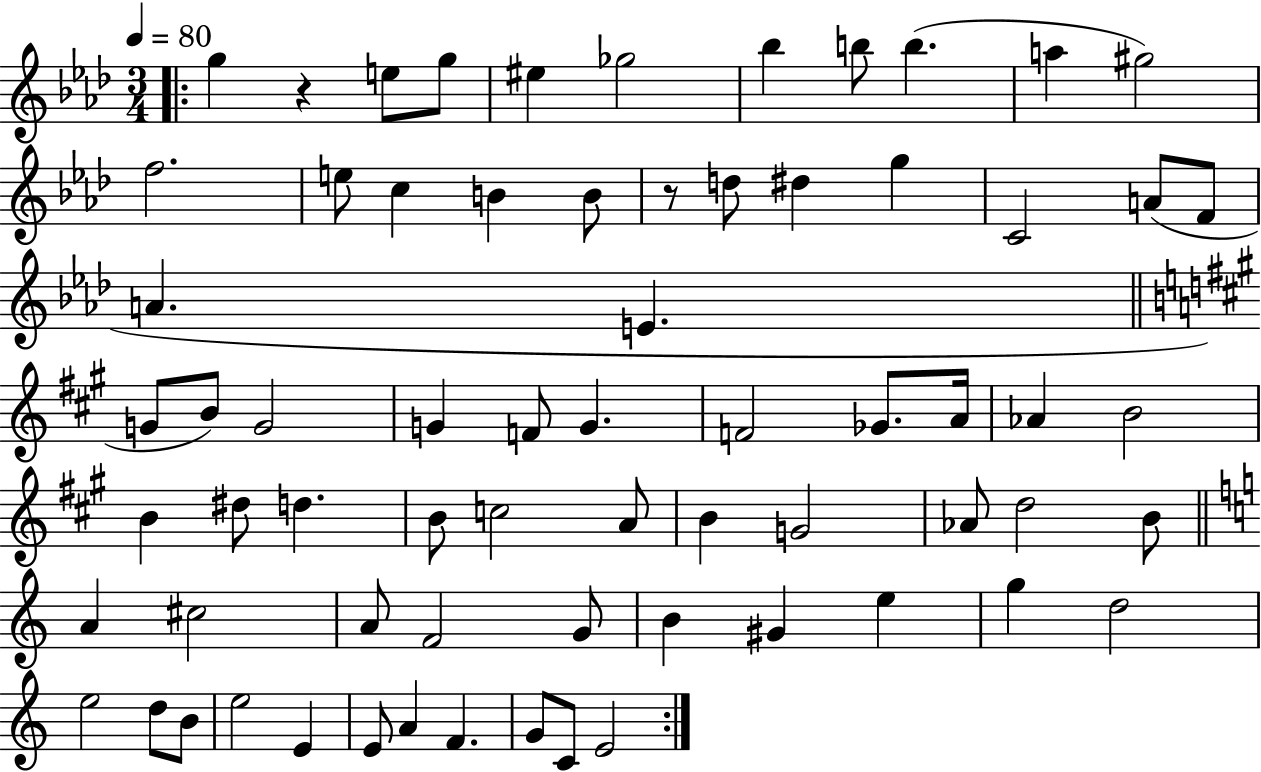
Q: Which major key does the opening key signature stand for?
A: Ab major